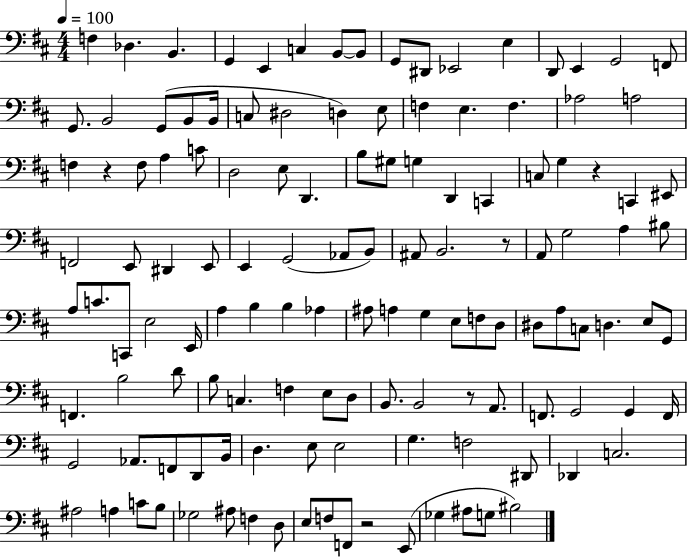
F3/q Db3/q. B2/q. G2/q E2/q C3/q B2/e B2/e G2/e D#2/e Eb2/h E3/q D2/e E2/q G2/h F2/e G2/e. B2/h G2/e B2/e B2/s C3/e D#3/h D3/q E3/e F3/q E3/q. F3/q. Ab3/h A3/h F3/q R/q F3/e A3/q C4/e D3/h E3/e D2/q. B3/e G#3/e G3/q D2/q C2/q C3/e G3/q R/q C2/q E#2/e F2/h E2/e D#2/q E2/e E2/q G2/h Ab2/e B2/e A#2/e B2/h. R/e A2/e G3/h A3/q B#3/e A3/e C4/e. C2/e E3/h E2/s A3/q B3/q B3/q Ab3/q A#3/e A3/q G3/q E3/e F3/e D3/e D#3/e A3/e C3/e D3/q. E3/e G2/e F2/q. B3/h D4/e B3/e C3/q. F3/q E3/e D3/e B2/e. B2/h R/e A2/e. F2/e. G2/h G2/q F2/s G2/h Ab2/e. F2/e D2/e B2/s D3/q. E3/e E3/h G3/q. F3/h D#2/e Db2/q C3/h. A#3/h A3/q C4/e B3/e Gb3/h A#3/e F3/q D3/e E3/e F3/e F2/e R/h E2/e Gb3/q A#3/e G3/e B#3/h